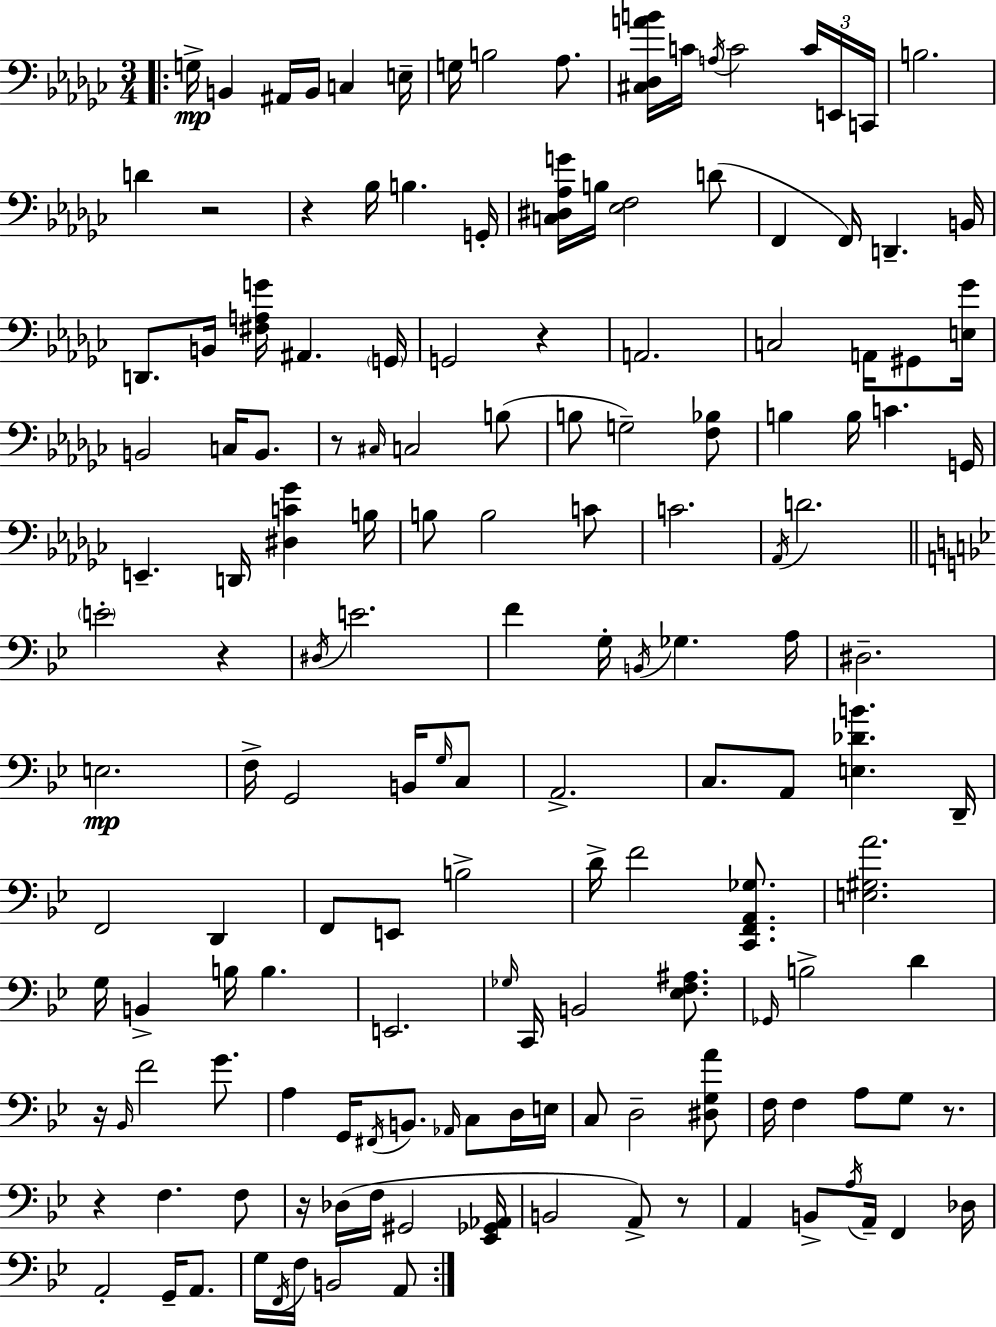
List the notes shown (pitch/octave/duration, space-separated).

G3/s B2/q A#2/s B2/s C3/q E3/s G3/s B3/h Ab3/e. [C#3,Db3,A4,B4]/s C4/s {A3/s} C4/h 3(C4/s E2/s C2/s) B3/h. D4/q R/h R/q Bb3/s B3/q. G2/s [C3,D#3,Ab3,G4]/s B3/s [Eb3,F3]/h D4/e F2/q F2/s D2/q. B2/s D2/e. B2/s [F#3,A3,G4]/s A#2/q. G2/s G2/h R/q A2/h. C3/h A2/s G#2/e [E3,Gb4]/s B2/h C3/s B2/e. R/e {C#3/s} C3/h B3/e B3/e G3/h [F3,Bb3]/e B3/q B3/s C4/q. G2/s E2/q. D2/s [D#3,C4,Gb4]/q B3/s B3/e B3/h C4/e C4/h. {Ab2/s} D4/h. E4/h R/q {D#3/s} E4/h. F4/q G3/s {B2/s} Gb3/q. A3/s D#3/h. E3/h. F3/s G2/h B2/s {G3/s} C3/e A2/h. C3/e. A2/e [E3,Db4,B4]/q. D2/s F2/h D2/q F2/e E2/e B3/h D4/s F4/h [C2,F2,A2,Gb3]/e. [E3,G#3,A4]/h. G3/s B2/q B3/s B3/q. E2/h. {Gb3/s} C2/s B2/h [Eb3,F3,A#3]/e. {Gb2/s} B3/h D4/q R/s {Bb2/s} F4/h G4/e. A3/q G2/s {F#2/s} B2/e. {Ab2/s} C3/e D3/s E3/s C3/e D3/h [D#3,G3,A4]/e F3/s F3/q A3/e G3/e R/e. R/q F3/q. F3/e R/s Db3/s F3/s G#2/h [Eb2,Gb2,Ab2]/s B2/h A2/e R/e A2/q B2/e {A3/s} A2/s F2/q Db3/s A2/h G2/s A2/e. G3/s {F2/s} F3/s B2/h A2/e